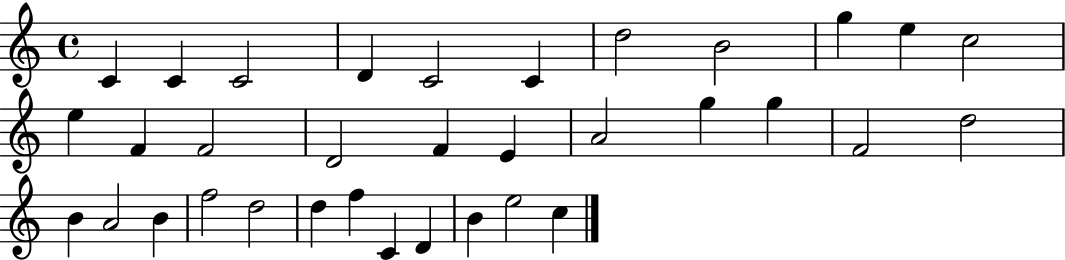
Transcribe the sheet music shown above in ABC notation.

X:1
T:
M:C
L:1/8
K:C
C2 C2 C4 | D2 C4 C2 | d4 B4 | g2 e2 c4 |
e2 F2 F4 | D4 F2 E2 | A4 g2 g2 | F4 d4 |
B2 A4 B2 | f4 d4 | d2 f2 C2 D2 | B2 e4 c2 |]